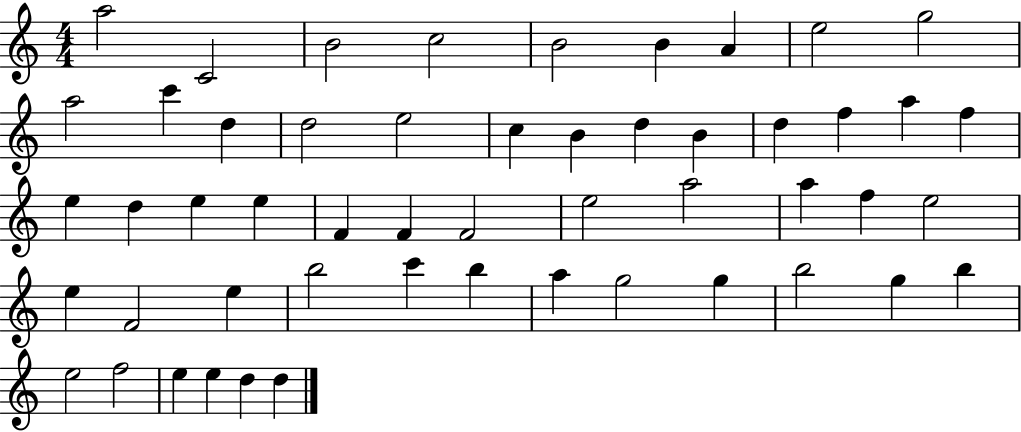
{
  \clef treble
  \numericTimeSignature
  \time 4/4
  \key c \major
  a''2 c'2 | b'2 c''2 | b'2 b'4 a'4 | e''2 g''2 | \break a''2 c'''4 d''4 | d''2 e''2 | c''4 b'4 d''4 b'4 | d''4 f''4 a''4 f''4 | \break e''4 d''4 e''4 e''4 | f'4 f'4 f'2 | e''2 a''2 | a''4 f''4 e''2 | \break e''4 f'2 e''4 | b''2 c'''4 b''4 | a''4 g''2 g''4 | b''2 g''4 b''4 | \break e''2 f''2 | e''4 e''4 d''4 d''4 | \bar "|."
}